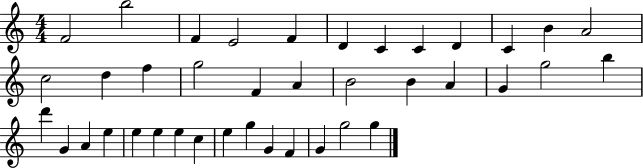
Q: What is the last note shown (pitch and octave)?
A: G5